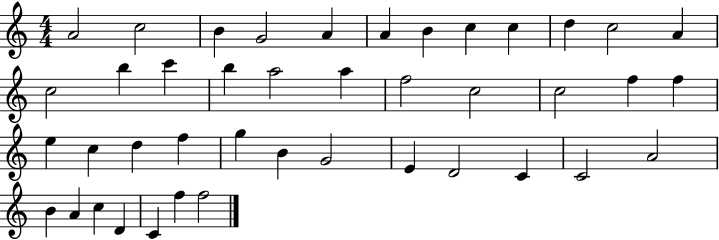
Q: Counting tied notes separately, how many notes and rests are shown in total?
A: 42